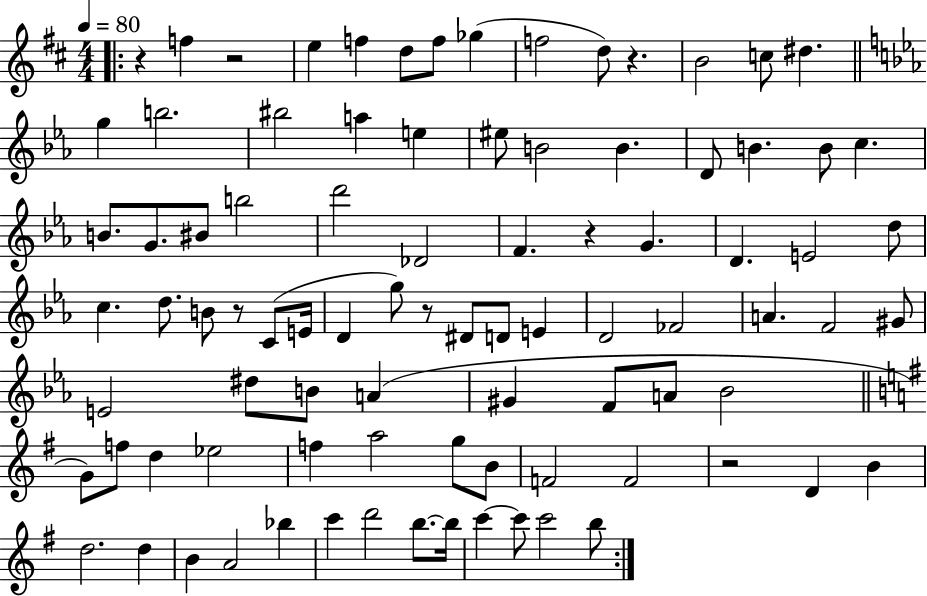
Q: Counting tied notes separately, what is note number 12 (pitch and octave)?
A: G5